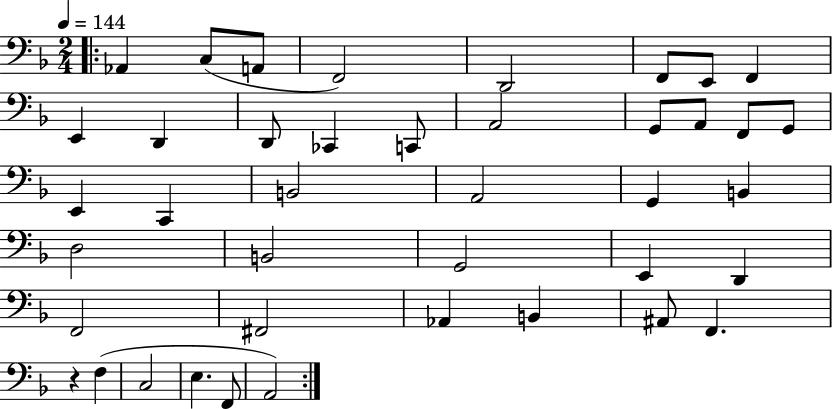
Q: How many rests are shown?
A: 1